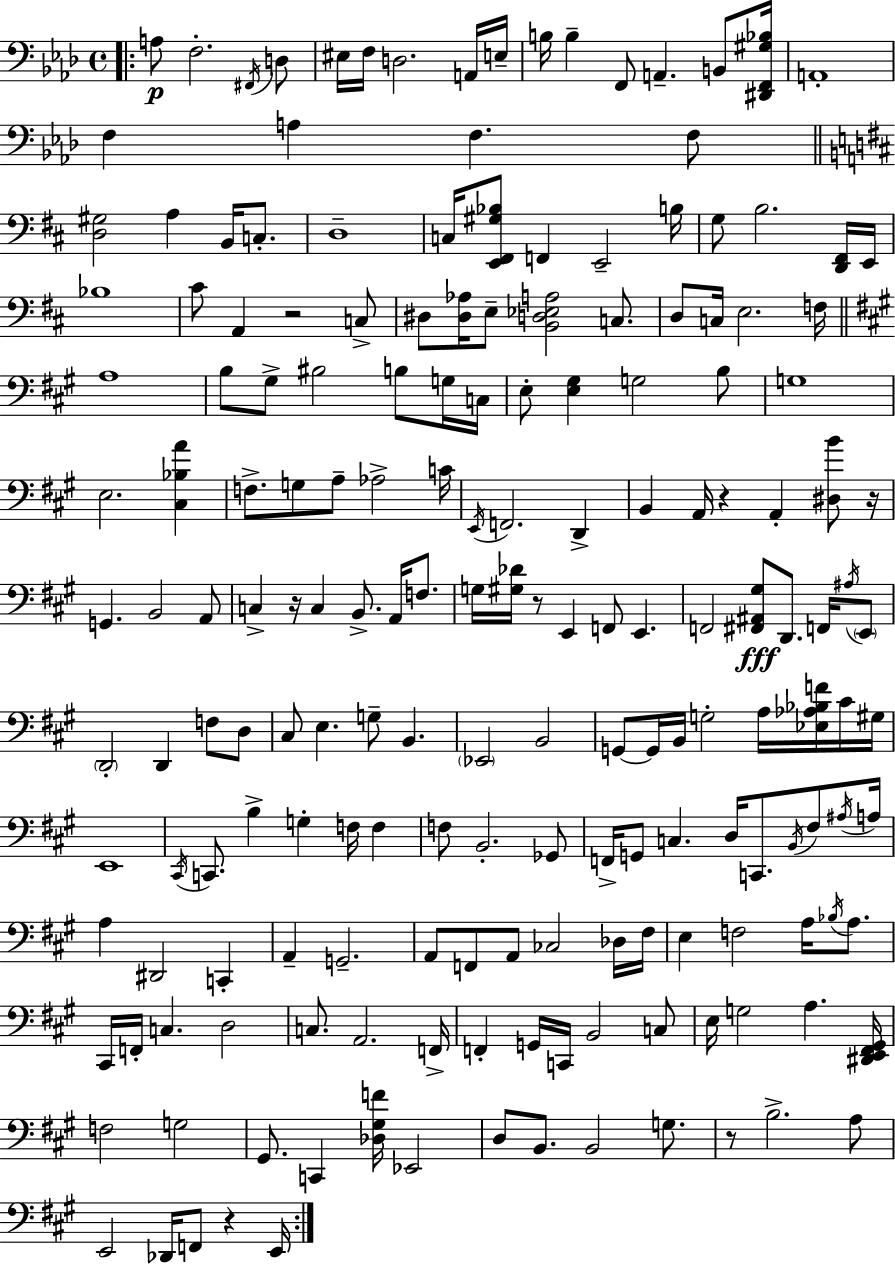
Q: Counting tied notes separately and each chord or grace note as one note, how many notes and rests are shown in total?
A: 184